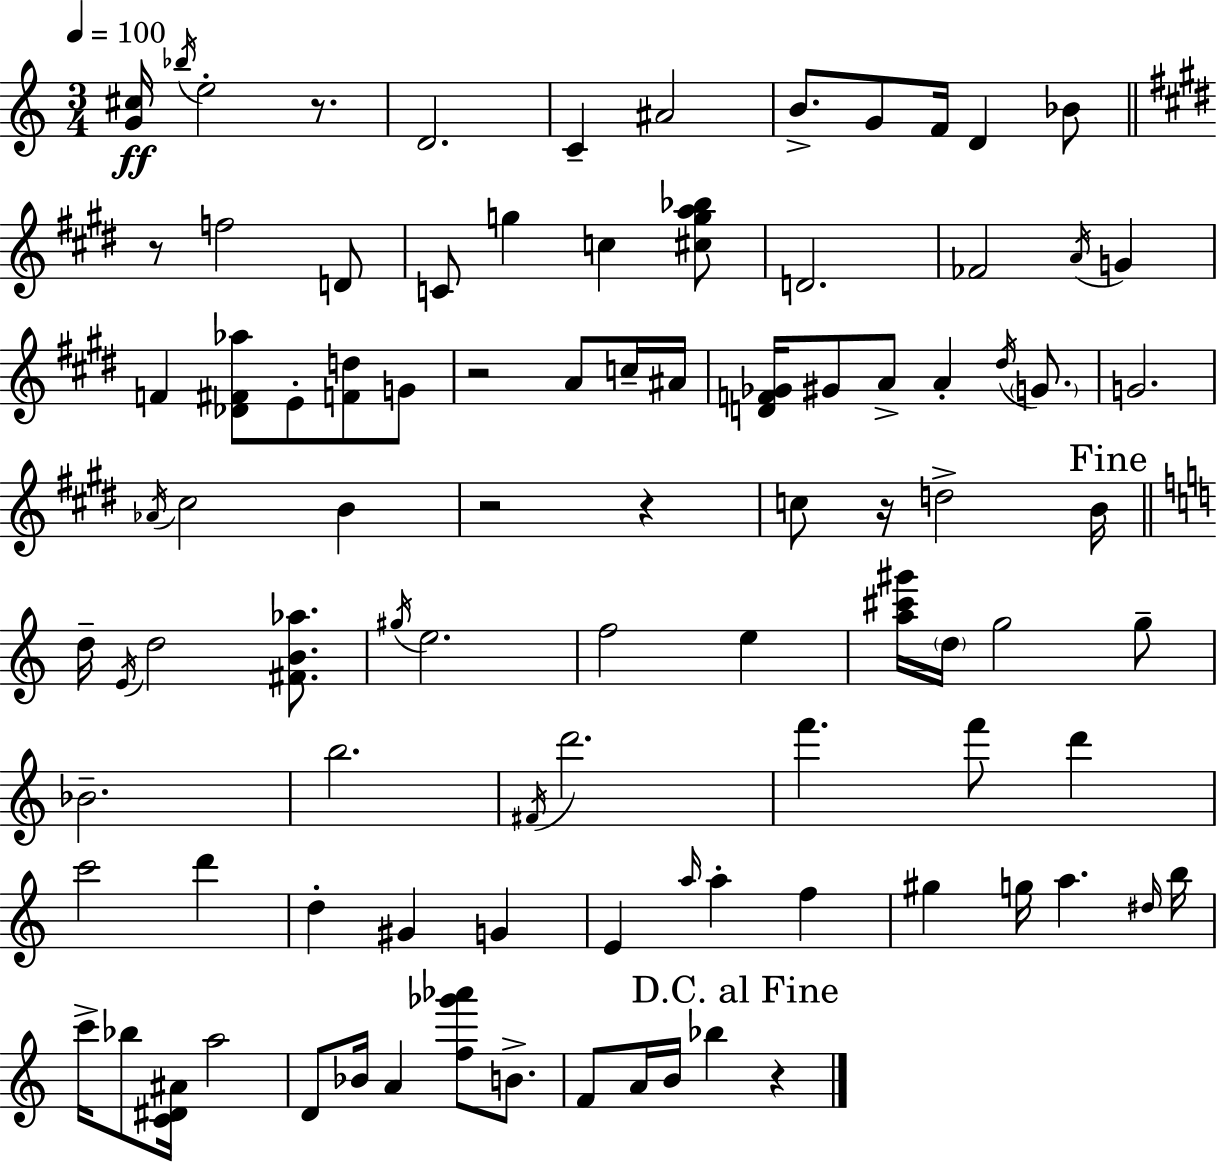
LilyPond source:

{
  \clef treble
  \numericTimeSignature
  \time 3/4
  \key c \major
  \tempo 4 = 100
  <g' cis''>16\ff \acciaccatura { bes''16 } e''2-. r8. | d'2. | c'4-- ais'2 | b'8.-> g'8 f'16 d'4 bes'8 | \break \bar "||" \break \key e \major r8 f''2 d'8 | c'8 g''4 c''4 <cis'' g'' a'' bes''>8 | d'2. | fes'2 \acciaccatura { a'16 } g'4 | \break f'4 <des' fis' aes''>8 e'8-. <f' d''>8 g'8 | r2 a'8 c''16-- ais'16 | <d' f' ges'>16 gis'8 a'8-> a'4-. \acciaccatura { dis''16 } \parenthesize g'8. | g'2. | \break \acciaccatura { aes'16 } cis''2 b'4 | r2 r4 | c''8 r16 d''2-> b'16 | \once \override Score.RehearsalMark.break-visibility = #begin-of-line-invisible \once \override Score.RehearsalMark.self-alignment-X = #RIGHT \mark "Fine" \bar "||" \break \key a \minor d''16-- \acciaccatura { e'16 } d''2 <fis' b' aes''>8. | \acciaccatura { gis''16 } e''2. | f''2 e''4 | <a'' cis''' gis'''>16 \parenthesize d''16 g''2 g''8-- | \break bes'2.-- | b''2. | \acciaccatura { fis'16 } d'''2. | f'''4. f'''8 d'''4 | \break c'''2 d'''4 | d''4-. gis'4 g'4 | e'4 \grace { a''16 } a''4-. f''4 | gis''4 g''16 a''4. \grace { dis''16 } b''16 | \break c'''16-> bes''8 <c' dis' ais'>16 a''2 | d'8 bes'16 a'4 <f'' ges''' aes'''>8 b'8.-> | f'8 a'16 b'16 bes''4 r4 | \once \override Score.RehearsalMark.break-visibility = #begin-of-line-invisible \once \override Score.RehearsalMark.self-alignment-X = #RIGHT \mark "D.C. al Fine" \bar "|."
}